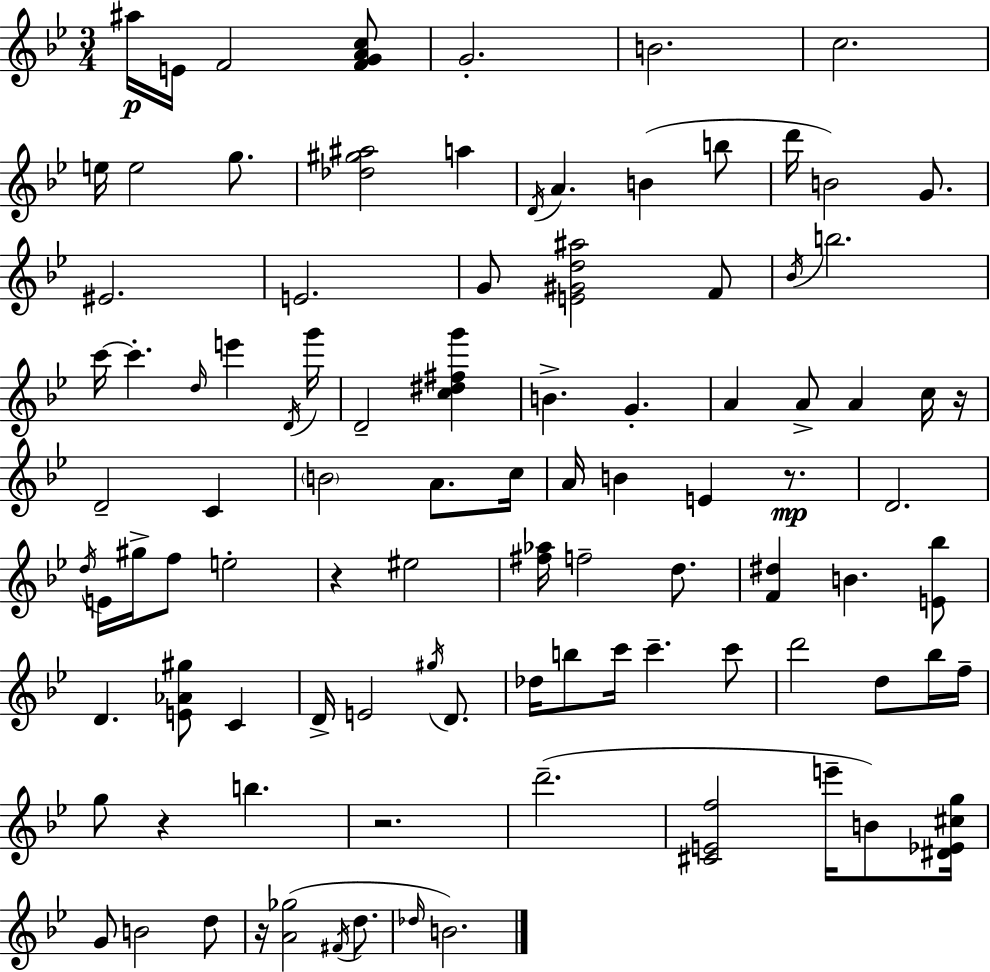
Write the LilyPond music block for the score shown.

{
  \clef treble
  \numericTimeSignature
  \time 3/4
  \key g \minor
  ais''16\p e'16 f'2 <f' g' a' c''>8 | g'2.-. | b'2. | c''2. | \break e''16 e''2 g''8. | <des'' gis'' ais''>2 a''4 | \acciaccatura { d'16 } a'4. b'4( b''8 | d'''16 b'2) g'8. | \break eis'2. | e'2. | g'8 <e' gis' d'' ais''>2 f'8 | \acciaccatura { bes'16 } b''2. | \break c'''16~ c'''4.-. \grace { d''16 } e'''4 \acciaccatura { d'16 } g'''16 | d'2-- <c'' dis'' fis'' g'''>4 | b'4.-> g'4.-. | a'4 a'8-> a'4 c''16 r16 | \break d'2-- c'4 | \parenthesize b'2 a'8. c''16 | a'16 b'4 e'4 r8.\mp | d'2. | \break \acciaccatura { d''16 } e'16 gis''16-> f''8 e''2-. | r4 eis''2 | <fis'' aes''>16 f''2-- d''8. | <f' dis''>4 b'4. <e' bes''>8 | \break d'4. <e' aes' gis''>8 c'4 | d'16-> e'2 \acciaccatura { gis''16 } d'8. | des''16 b''8 c'''16 c'''4.-- c'''8 | d'''2 d''8 bes''16 f''16-- | \break g''8 r4 b''4. | r2. | d'''2.--( | <cis' e' f''>2 e'''16-- b'8) <dis' ees' cis'' g''>16 | \break g'8 b'2 d''8 | r16 <a' ges''>2( \acciaccatura { fis'16 } d''8. | \grace { des''16 } b'2.) | \bar "|."
}